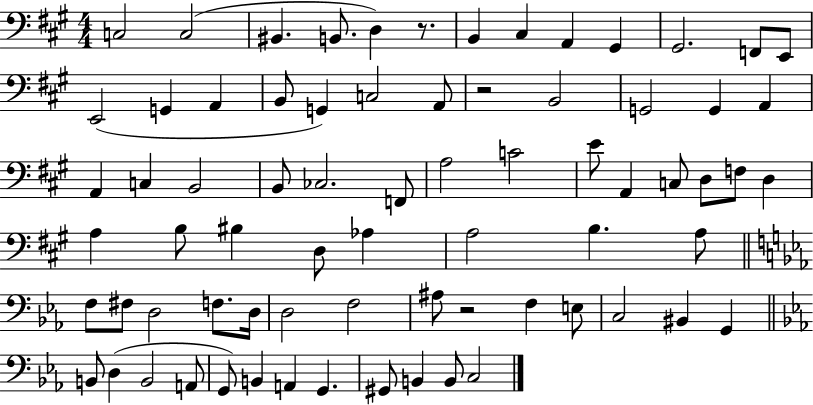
C3/h C3/h B#2/q. B2/e. D3/q R/e. B2/q C#3/q A2/q G#2/q G#2/h. F2/e E2/e E2/h G2/q A2/q B2/e G2/q C3/h A2/e R/h B2/h G2/h G2/q A2/q A2/q C3/q B2/h B2/e Cb3/h. F2/e A3/h C4/h E4/e A2/q C3/e D3/e F3/e D3/q A3/q B3/e B#3/q D3/e Ab3/q A3/h B3/q. A3/e F3/e F#3/e D3/h F3/e. D3/s D3/h F3/h A#3/e R/h F3/q E3/e C3/h B#2/q G2/q B2/e D3/q B2/h A2/e G2/e B2/q A2/q G2/q. G#2/e B2/q B2/e C3/h